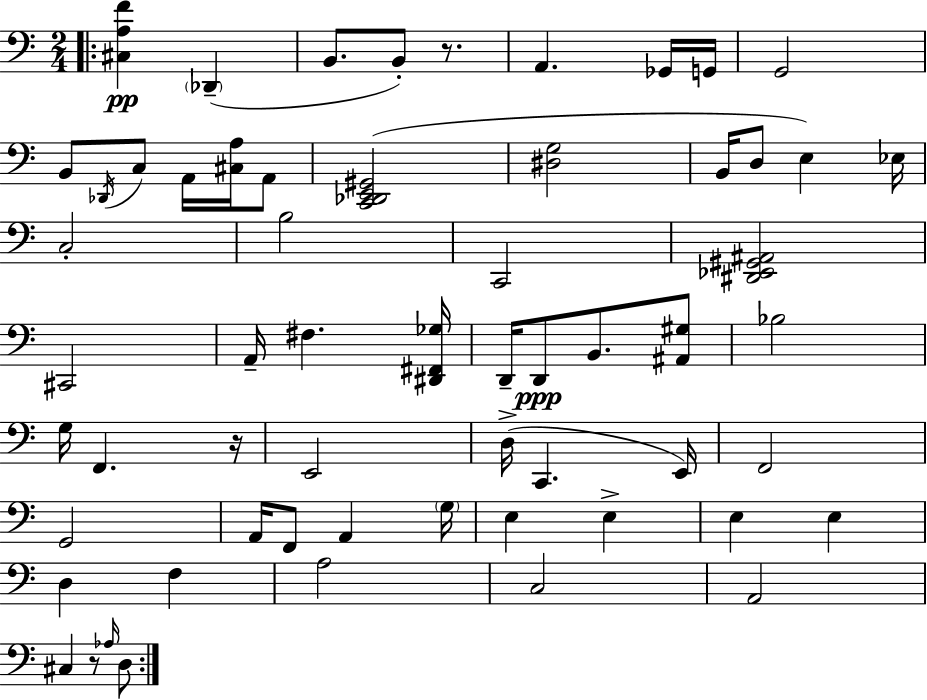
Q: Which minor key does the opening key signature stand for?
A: A minor